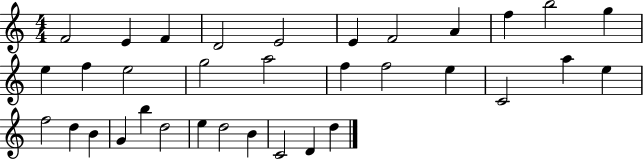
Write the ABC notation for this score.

X:1
T:
M:4/4
L:1/8
K:C
F4 E2 F2 | D4 E4 | E2 F4 A2 | f2 b4 g2 |
e2 f2 e4 | g4 a4 | f2 f4 e2 | C4 a2 e2 |
f4 d2 B2 | G2 b2 d4 | e2 d4 B2 | C4 D2 d2 |]